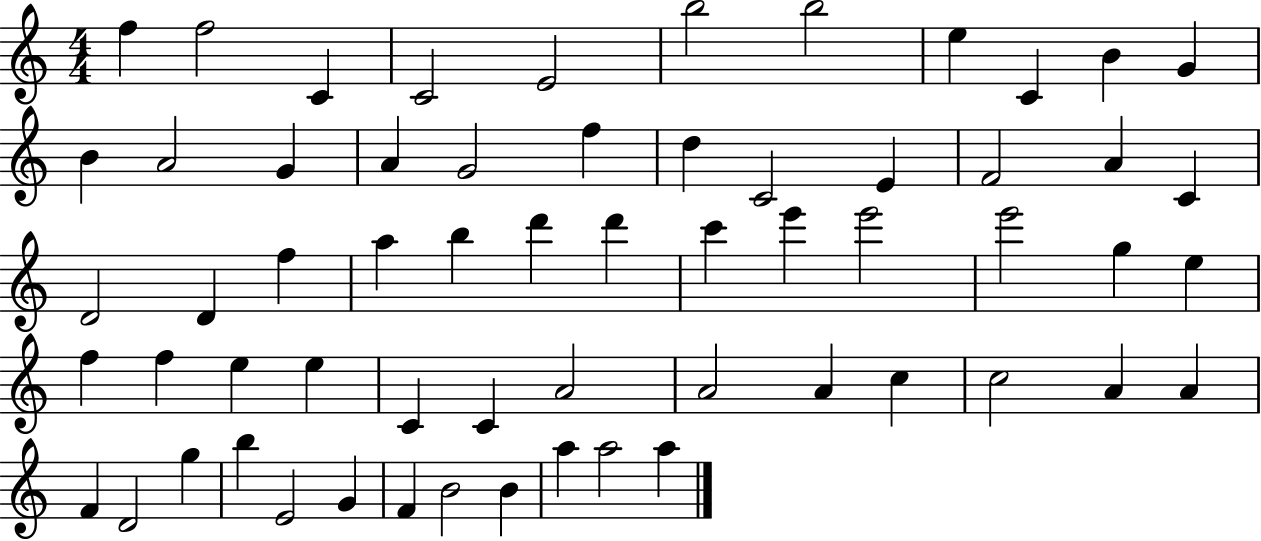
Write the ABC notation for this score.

X:1
T:
M:4/4
L:1/8
K:C
f2 f4 C2 | C4 E4 | b4 b4 | e2 C2 B2 G2 |
B2 A4 G2 | A2 G4 f2 | d2 C4 E2 | F4 A2 C2 |
D4 D2 f2 | a2 b2 d'2 d'2 | c'2 e'2 e'4 | e'4 g2 e2 |
f2 f2 e2 e2 | C2 C2 A4 | A4 A2 c2 | c4 A2 A2 |
F2 D4 g2 | b2 E4 G2 | F2 B4 B2 | a2 a4 a2 |]